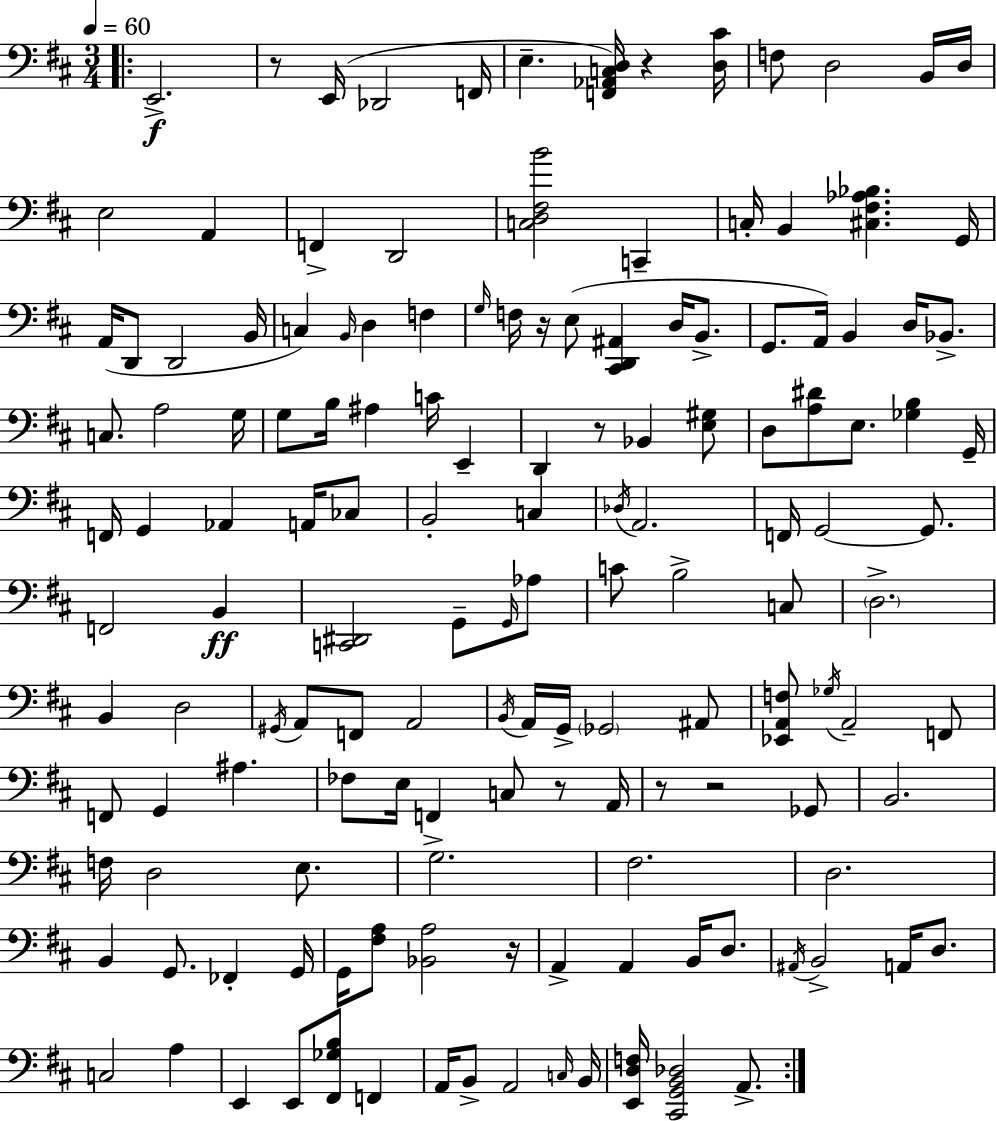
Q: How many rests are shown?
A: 8